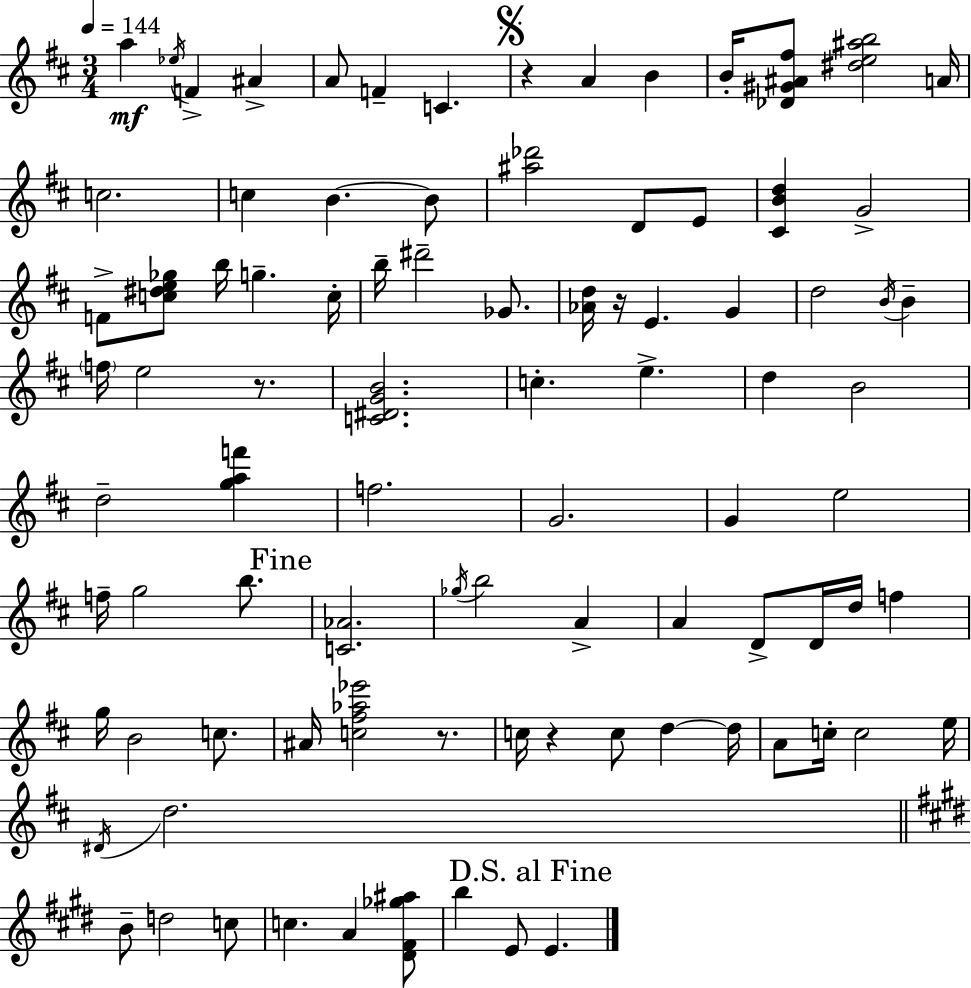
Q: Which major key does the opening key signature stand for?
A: D major